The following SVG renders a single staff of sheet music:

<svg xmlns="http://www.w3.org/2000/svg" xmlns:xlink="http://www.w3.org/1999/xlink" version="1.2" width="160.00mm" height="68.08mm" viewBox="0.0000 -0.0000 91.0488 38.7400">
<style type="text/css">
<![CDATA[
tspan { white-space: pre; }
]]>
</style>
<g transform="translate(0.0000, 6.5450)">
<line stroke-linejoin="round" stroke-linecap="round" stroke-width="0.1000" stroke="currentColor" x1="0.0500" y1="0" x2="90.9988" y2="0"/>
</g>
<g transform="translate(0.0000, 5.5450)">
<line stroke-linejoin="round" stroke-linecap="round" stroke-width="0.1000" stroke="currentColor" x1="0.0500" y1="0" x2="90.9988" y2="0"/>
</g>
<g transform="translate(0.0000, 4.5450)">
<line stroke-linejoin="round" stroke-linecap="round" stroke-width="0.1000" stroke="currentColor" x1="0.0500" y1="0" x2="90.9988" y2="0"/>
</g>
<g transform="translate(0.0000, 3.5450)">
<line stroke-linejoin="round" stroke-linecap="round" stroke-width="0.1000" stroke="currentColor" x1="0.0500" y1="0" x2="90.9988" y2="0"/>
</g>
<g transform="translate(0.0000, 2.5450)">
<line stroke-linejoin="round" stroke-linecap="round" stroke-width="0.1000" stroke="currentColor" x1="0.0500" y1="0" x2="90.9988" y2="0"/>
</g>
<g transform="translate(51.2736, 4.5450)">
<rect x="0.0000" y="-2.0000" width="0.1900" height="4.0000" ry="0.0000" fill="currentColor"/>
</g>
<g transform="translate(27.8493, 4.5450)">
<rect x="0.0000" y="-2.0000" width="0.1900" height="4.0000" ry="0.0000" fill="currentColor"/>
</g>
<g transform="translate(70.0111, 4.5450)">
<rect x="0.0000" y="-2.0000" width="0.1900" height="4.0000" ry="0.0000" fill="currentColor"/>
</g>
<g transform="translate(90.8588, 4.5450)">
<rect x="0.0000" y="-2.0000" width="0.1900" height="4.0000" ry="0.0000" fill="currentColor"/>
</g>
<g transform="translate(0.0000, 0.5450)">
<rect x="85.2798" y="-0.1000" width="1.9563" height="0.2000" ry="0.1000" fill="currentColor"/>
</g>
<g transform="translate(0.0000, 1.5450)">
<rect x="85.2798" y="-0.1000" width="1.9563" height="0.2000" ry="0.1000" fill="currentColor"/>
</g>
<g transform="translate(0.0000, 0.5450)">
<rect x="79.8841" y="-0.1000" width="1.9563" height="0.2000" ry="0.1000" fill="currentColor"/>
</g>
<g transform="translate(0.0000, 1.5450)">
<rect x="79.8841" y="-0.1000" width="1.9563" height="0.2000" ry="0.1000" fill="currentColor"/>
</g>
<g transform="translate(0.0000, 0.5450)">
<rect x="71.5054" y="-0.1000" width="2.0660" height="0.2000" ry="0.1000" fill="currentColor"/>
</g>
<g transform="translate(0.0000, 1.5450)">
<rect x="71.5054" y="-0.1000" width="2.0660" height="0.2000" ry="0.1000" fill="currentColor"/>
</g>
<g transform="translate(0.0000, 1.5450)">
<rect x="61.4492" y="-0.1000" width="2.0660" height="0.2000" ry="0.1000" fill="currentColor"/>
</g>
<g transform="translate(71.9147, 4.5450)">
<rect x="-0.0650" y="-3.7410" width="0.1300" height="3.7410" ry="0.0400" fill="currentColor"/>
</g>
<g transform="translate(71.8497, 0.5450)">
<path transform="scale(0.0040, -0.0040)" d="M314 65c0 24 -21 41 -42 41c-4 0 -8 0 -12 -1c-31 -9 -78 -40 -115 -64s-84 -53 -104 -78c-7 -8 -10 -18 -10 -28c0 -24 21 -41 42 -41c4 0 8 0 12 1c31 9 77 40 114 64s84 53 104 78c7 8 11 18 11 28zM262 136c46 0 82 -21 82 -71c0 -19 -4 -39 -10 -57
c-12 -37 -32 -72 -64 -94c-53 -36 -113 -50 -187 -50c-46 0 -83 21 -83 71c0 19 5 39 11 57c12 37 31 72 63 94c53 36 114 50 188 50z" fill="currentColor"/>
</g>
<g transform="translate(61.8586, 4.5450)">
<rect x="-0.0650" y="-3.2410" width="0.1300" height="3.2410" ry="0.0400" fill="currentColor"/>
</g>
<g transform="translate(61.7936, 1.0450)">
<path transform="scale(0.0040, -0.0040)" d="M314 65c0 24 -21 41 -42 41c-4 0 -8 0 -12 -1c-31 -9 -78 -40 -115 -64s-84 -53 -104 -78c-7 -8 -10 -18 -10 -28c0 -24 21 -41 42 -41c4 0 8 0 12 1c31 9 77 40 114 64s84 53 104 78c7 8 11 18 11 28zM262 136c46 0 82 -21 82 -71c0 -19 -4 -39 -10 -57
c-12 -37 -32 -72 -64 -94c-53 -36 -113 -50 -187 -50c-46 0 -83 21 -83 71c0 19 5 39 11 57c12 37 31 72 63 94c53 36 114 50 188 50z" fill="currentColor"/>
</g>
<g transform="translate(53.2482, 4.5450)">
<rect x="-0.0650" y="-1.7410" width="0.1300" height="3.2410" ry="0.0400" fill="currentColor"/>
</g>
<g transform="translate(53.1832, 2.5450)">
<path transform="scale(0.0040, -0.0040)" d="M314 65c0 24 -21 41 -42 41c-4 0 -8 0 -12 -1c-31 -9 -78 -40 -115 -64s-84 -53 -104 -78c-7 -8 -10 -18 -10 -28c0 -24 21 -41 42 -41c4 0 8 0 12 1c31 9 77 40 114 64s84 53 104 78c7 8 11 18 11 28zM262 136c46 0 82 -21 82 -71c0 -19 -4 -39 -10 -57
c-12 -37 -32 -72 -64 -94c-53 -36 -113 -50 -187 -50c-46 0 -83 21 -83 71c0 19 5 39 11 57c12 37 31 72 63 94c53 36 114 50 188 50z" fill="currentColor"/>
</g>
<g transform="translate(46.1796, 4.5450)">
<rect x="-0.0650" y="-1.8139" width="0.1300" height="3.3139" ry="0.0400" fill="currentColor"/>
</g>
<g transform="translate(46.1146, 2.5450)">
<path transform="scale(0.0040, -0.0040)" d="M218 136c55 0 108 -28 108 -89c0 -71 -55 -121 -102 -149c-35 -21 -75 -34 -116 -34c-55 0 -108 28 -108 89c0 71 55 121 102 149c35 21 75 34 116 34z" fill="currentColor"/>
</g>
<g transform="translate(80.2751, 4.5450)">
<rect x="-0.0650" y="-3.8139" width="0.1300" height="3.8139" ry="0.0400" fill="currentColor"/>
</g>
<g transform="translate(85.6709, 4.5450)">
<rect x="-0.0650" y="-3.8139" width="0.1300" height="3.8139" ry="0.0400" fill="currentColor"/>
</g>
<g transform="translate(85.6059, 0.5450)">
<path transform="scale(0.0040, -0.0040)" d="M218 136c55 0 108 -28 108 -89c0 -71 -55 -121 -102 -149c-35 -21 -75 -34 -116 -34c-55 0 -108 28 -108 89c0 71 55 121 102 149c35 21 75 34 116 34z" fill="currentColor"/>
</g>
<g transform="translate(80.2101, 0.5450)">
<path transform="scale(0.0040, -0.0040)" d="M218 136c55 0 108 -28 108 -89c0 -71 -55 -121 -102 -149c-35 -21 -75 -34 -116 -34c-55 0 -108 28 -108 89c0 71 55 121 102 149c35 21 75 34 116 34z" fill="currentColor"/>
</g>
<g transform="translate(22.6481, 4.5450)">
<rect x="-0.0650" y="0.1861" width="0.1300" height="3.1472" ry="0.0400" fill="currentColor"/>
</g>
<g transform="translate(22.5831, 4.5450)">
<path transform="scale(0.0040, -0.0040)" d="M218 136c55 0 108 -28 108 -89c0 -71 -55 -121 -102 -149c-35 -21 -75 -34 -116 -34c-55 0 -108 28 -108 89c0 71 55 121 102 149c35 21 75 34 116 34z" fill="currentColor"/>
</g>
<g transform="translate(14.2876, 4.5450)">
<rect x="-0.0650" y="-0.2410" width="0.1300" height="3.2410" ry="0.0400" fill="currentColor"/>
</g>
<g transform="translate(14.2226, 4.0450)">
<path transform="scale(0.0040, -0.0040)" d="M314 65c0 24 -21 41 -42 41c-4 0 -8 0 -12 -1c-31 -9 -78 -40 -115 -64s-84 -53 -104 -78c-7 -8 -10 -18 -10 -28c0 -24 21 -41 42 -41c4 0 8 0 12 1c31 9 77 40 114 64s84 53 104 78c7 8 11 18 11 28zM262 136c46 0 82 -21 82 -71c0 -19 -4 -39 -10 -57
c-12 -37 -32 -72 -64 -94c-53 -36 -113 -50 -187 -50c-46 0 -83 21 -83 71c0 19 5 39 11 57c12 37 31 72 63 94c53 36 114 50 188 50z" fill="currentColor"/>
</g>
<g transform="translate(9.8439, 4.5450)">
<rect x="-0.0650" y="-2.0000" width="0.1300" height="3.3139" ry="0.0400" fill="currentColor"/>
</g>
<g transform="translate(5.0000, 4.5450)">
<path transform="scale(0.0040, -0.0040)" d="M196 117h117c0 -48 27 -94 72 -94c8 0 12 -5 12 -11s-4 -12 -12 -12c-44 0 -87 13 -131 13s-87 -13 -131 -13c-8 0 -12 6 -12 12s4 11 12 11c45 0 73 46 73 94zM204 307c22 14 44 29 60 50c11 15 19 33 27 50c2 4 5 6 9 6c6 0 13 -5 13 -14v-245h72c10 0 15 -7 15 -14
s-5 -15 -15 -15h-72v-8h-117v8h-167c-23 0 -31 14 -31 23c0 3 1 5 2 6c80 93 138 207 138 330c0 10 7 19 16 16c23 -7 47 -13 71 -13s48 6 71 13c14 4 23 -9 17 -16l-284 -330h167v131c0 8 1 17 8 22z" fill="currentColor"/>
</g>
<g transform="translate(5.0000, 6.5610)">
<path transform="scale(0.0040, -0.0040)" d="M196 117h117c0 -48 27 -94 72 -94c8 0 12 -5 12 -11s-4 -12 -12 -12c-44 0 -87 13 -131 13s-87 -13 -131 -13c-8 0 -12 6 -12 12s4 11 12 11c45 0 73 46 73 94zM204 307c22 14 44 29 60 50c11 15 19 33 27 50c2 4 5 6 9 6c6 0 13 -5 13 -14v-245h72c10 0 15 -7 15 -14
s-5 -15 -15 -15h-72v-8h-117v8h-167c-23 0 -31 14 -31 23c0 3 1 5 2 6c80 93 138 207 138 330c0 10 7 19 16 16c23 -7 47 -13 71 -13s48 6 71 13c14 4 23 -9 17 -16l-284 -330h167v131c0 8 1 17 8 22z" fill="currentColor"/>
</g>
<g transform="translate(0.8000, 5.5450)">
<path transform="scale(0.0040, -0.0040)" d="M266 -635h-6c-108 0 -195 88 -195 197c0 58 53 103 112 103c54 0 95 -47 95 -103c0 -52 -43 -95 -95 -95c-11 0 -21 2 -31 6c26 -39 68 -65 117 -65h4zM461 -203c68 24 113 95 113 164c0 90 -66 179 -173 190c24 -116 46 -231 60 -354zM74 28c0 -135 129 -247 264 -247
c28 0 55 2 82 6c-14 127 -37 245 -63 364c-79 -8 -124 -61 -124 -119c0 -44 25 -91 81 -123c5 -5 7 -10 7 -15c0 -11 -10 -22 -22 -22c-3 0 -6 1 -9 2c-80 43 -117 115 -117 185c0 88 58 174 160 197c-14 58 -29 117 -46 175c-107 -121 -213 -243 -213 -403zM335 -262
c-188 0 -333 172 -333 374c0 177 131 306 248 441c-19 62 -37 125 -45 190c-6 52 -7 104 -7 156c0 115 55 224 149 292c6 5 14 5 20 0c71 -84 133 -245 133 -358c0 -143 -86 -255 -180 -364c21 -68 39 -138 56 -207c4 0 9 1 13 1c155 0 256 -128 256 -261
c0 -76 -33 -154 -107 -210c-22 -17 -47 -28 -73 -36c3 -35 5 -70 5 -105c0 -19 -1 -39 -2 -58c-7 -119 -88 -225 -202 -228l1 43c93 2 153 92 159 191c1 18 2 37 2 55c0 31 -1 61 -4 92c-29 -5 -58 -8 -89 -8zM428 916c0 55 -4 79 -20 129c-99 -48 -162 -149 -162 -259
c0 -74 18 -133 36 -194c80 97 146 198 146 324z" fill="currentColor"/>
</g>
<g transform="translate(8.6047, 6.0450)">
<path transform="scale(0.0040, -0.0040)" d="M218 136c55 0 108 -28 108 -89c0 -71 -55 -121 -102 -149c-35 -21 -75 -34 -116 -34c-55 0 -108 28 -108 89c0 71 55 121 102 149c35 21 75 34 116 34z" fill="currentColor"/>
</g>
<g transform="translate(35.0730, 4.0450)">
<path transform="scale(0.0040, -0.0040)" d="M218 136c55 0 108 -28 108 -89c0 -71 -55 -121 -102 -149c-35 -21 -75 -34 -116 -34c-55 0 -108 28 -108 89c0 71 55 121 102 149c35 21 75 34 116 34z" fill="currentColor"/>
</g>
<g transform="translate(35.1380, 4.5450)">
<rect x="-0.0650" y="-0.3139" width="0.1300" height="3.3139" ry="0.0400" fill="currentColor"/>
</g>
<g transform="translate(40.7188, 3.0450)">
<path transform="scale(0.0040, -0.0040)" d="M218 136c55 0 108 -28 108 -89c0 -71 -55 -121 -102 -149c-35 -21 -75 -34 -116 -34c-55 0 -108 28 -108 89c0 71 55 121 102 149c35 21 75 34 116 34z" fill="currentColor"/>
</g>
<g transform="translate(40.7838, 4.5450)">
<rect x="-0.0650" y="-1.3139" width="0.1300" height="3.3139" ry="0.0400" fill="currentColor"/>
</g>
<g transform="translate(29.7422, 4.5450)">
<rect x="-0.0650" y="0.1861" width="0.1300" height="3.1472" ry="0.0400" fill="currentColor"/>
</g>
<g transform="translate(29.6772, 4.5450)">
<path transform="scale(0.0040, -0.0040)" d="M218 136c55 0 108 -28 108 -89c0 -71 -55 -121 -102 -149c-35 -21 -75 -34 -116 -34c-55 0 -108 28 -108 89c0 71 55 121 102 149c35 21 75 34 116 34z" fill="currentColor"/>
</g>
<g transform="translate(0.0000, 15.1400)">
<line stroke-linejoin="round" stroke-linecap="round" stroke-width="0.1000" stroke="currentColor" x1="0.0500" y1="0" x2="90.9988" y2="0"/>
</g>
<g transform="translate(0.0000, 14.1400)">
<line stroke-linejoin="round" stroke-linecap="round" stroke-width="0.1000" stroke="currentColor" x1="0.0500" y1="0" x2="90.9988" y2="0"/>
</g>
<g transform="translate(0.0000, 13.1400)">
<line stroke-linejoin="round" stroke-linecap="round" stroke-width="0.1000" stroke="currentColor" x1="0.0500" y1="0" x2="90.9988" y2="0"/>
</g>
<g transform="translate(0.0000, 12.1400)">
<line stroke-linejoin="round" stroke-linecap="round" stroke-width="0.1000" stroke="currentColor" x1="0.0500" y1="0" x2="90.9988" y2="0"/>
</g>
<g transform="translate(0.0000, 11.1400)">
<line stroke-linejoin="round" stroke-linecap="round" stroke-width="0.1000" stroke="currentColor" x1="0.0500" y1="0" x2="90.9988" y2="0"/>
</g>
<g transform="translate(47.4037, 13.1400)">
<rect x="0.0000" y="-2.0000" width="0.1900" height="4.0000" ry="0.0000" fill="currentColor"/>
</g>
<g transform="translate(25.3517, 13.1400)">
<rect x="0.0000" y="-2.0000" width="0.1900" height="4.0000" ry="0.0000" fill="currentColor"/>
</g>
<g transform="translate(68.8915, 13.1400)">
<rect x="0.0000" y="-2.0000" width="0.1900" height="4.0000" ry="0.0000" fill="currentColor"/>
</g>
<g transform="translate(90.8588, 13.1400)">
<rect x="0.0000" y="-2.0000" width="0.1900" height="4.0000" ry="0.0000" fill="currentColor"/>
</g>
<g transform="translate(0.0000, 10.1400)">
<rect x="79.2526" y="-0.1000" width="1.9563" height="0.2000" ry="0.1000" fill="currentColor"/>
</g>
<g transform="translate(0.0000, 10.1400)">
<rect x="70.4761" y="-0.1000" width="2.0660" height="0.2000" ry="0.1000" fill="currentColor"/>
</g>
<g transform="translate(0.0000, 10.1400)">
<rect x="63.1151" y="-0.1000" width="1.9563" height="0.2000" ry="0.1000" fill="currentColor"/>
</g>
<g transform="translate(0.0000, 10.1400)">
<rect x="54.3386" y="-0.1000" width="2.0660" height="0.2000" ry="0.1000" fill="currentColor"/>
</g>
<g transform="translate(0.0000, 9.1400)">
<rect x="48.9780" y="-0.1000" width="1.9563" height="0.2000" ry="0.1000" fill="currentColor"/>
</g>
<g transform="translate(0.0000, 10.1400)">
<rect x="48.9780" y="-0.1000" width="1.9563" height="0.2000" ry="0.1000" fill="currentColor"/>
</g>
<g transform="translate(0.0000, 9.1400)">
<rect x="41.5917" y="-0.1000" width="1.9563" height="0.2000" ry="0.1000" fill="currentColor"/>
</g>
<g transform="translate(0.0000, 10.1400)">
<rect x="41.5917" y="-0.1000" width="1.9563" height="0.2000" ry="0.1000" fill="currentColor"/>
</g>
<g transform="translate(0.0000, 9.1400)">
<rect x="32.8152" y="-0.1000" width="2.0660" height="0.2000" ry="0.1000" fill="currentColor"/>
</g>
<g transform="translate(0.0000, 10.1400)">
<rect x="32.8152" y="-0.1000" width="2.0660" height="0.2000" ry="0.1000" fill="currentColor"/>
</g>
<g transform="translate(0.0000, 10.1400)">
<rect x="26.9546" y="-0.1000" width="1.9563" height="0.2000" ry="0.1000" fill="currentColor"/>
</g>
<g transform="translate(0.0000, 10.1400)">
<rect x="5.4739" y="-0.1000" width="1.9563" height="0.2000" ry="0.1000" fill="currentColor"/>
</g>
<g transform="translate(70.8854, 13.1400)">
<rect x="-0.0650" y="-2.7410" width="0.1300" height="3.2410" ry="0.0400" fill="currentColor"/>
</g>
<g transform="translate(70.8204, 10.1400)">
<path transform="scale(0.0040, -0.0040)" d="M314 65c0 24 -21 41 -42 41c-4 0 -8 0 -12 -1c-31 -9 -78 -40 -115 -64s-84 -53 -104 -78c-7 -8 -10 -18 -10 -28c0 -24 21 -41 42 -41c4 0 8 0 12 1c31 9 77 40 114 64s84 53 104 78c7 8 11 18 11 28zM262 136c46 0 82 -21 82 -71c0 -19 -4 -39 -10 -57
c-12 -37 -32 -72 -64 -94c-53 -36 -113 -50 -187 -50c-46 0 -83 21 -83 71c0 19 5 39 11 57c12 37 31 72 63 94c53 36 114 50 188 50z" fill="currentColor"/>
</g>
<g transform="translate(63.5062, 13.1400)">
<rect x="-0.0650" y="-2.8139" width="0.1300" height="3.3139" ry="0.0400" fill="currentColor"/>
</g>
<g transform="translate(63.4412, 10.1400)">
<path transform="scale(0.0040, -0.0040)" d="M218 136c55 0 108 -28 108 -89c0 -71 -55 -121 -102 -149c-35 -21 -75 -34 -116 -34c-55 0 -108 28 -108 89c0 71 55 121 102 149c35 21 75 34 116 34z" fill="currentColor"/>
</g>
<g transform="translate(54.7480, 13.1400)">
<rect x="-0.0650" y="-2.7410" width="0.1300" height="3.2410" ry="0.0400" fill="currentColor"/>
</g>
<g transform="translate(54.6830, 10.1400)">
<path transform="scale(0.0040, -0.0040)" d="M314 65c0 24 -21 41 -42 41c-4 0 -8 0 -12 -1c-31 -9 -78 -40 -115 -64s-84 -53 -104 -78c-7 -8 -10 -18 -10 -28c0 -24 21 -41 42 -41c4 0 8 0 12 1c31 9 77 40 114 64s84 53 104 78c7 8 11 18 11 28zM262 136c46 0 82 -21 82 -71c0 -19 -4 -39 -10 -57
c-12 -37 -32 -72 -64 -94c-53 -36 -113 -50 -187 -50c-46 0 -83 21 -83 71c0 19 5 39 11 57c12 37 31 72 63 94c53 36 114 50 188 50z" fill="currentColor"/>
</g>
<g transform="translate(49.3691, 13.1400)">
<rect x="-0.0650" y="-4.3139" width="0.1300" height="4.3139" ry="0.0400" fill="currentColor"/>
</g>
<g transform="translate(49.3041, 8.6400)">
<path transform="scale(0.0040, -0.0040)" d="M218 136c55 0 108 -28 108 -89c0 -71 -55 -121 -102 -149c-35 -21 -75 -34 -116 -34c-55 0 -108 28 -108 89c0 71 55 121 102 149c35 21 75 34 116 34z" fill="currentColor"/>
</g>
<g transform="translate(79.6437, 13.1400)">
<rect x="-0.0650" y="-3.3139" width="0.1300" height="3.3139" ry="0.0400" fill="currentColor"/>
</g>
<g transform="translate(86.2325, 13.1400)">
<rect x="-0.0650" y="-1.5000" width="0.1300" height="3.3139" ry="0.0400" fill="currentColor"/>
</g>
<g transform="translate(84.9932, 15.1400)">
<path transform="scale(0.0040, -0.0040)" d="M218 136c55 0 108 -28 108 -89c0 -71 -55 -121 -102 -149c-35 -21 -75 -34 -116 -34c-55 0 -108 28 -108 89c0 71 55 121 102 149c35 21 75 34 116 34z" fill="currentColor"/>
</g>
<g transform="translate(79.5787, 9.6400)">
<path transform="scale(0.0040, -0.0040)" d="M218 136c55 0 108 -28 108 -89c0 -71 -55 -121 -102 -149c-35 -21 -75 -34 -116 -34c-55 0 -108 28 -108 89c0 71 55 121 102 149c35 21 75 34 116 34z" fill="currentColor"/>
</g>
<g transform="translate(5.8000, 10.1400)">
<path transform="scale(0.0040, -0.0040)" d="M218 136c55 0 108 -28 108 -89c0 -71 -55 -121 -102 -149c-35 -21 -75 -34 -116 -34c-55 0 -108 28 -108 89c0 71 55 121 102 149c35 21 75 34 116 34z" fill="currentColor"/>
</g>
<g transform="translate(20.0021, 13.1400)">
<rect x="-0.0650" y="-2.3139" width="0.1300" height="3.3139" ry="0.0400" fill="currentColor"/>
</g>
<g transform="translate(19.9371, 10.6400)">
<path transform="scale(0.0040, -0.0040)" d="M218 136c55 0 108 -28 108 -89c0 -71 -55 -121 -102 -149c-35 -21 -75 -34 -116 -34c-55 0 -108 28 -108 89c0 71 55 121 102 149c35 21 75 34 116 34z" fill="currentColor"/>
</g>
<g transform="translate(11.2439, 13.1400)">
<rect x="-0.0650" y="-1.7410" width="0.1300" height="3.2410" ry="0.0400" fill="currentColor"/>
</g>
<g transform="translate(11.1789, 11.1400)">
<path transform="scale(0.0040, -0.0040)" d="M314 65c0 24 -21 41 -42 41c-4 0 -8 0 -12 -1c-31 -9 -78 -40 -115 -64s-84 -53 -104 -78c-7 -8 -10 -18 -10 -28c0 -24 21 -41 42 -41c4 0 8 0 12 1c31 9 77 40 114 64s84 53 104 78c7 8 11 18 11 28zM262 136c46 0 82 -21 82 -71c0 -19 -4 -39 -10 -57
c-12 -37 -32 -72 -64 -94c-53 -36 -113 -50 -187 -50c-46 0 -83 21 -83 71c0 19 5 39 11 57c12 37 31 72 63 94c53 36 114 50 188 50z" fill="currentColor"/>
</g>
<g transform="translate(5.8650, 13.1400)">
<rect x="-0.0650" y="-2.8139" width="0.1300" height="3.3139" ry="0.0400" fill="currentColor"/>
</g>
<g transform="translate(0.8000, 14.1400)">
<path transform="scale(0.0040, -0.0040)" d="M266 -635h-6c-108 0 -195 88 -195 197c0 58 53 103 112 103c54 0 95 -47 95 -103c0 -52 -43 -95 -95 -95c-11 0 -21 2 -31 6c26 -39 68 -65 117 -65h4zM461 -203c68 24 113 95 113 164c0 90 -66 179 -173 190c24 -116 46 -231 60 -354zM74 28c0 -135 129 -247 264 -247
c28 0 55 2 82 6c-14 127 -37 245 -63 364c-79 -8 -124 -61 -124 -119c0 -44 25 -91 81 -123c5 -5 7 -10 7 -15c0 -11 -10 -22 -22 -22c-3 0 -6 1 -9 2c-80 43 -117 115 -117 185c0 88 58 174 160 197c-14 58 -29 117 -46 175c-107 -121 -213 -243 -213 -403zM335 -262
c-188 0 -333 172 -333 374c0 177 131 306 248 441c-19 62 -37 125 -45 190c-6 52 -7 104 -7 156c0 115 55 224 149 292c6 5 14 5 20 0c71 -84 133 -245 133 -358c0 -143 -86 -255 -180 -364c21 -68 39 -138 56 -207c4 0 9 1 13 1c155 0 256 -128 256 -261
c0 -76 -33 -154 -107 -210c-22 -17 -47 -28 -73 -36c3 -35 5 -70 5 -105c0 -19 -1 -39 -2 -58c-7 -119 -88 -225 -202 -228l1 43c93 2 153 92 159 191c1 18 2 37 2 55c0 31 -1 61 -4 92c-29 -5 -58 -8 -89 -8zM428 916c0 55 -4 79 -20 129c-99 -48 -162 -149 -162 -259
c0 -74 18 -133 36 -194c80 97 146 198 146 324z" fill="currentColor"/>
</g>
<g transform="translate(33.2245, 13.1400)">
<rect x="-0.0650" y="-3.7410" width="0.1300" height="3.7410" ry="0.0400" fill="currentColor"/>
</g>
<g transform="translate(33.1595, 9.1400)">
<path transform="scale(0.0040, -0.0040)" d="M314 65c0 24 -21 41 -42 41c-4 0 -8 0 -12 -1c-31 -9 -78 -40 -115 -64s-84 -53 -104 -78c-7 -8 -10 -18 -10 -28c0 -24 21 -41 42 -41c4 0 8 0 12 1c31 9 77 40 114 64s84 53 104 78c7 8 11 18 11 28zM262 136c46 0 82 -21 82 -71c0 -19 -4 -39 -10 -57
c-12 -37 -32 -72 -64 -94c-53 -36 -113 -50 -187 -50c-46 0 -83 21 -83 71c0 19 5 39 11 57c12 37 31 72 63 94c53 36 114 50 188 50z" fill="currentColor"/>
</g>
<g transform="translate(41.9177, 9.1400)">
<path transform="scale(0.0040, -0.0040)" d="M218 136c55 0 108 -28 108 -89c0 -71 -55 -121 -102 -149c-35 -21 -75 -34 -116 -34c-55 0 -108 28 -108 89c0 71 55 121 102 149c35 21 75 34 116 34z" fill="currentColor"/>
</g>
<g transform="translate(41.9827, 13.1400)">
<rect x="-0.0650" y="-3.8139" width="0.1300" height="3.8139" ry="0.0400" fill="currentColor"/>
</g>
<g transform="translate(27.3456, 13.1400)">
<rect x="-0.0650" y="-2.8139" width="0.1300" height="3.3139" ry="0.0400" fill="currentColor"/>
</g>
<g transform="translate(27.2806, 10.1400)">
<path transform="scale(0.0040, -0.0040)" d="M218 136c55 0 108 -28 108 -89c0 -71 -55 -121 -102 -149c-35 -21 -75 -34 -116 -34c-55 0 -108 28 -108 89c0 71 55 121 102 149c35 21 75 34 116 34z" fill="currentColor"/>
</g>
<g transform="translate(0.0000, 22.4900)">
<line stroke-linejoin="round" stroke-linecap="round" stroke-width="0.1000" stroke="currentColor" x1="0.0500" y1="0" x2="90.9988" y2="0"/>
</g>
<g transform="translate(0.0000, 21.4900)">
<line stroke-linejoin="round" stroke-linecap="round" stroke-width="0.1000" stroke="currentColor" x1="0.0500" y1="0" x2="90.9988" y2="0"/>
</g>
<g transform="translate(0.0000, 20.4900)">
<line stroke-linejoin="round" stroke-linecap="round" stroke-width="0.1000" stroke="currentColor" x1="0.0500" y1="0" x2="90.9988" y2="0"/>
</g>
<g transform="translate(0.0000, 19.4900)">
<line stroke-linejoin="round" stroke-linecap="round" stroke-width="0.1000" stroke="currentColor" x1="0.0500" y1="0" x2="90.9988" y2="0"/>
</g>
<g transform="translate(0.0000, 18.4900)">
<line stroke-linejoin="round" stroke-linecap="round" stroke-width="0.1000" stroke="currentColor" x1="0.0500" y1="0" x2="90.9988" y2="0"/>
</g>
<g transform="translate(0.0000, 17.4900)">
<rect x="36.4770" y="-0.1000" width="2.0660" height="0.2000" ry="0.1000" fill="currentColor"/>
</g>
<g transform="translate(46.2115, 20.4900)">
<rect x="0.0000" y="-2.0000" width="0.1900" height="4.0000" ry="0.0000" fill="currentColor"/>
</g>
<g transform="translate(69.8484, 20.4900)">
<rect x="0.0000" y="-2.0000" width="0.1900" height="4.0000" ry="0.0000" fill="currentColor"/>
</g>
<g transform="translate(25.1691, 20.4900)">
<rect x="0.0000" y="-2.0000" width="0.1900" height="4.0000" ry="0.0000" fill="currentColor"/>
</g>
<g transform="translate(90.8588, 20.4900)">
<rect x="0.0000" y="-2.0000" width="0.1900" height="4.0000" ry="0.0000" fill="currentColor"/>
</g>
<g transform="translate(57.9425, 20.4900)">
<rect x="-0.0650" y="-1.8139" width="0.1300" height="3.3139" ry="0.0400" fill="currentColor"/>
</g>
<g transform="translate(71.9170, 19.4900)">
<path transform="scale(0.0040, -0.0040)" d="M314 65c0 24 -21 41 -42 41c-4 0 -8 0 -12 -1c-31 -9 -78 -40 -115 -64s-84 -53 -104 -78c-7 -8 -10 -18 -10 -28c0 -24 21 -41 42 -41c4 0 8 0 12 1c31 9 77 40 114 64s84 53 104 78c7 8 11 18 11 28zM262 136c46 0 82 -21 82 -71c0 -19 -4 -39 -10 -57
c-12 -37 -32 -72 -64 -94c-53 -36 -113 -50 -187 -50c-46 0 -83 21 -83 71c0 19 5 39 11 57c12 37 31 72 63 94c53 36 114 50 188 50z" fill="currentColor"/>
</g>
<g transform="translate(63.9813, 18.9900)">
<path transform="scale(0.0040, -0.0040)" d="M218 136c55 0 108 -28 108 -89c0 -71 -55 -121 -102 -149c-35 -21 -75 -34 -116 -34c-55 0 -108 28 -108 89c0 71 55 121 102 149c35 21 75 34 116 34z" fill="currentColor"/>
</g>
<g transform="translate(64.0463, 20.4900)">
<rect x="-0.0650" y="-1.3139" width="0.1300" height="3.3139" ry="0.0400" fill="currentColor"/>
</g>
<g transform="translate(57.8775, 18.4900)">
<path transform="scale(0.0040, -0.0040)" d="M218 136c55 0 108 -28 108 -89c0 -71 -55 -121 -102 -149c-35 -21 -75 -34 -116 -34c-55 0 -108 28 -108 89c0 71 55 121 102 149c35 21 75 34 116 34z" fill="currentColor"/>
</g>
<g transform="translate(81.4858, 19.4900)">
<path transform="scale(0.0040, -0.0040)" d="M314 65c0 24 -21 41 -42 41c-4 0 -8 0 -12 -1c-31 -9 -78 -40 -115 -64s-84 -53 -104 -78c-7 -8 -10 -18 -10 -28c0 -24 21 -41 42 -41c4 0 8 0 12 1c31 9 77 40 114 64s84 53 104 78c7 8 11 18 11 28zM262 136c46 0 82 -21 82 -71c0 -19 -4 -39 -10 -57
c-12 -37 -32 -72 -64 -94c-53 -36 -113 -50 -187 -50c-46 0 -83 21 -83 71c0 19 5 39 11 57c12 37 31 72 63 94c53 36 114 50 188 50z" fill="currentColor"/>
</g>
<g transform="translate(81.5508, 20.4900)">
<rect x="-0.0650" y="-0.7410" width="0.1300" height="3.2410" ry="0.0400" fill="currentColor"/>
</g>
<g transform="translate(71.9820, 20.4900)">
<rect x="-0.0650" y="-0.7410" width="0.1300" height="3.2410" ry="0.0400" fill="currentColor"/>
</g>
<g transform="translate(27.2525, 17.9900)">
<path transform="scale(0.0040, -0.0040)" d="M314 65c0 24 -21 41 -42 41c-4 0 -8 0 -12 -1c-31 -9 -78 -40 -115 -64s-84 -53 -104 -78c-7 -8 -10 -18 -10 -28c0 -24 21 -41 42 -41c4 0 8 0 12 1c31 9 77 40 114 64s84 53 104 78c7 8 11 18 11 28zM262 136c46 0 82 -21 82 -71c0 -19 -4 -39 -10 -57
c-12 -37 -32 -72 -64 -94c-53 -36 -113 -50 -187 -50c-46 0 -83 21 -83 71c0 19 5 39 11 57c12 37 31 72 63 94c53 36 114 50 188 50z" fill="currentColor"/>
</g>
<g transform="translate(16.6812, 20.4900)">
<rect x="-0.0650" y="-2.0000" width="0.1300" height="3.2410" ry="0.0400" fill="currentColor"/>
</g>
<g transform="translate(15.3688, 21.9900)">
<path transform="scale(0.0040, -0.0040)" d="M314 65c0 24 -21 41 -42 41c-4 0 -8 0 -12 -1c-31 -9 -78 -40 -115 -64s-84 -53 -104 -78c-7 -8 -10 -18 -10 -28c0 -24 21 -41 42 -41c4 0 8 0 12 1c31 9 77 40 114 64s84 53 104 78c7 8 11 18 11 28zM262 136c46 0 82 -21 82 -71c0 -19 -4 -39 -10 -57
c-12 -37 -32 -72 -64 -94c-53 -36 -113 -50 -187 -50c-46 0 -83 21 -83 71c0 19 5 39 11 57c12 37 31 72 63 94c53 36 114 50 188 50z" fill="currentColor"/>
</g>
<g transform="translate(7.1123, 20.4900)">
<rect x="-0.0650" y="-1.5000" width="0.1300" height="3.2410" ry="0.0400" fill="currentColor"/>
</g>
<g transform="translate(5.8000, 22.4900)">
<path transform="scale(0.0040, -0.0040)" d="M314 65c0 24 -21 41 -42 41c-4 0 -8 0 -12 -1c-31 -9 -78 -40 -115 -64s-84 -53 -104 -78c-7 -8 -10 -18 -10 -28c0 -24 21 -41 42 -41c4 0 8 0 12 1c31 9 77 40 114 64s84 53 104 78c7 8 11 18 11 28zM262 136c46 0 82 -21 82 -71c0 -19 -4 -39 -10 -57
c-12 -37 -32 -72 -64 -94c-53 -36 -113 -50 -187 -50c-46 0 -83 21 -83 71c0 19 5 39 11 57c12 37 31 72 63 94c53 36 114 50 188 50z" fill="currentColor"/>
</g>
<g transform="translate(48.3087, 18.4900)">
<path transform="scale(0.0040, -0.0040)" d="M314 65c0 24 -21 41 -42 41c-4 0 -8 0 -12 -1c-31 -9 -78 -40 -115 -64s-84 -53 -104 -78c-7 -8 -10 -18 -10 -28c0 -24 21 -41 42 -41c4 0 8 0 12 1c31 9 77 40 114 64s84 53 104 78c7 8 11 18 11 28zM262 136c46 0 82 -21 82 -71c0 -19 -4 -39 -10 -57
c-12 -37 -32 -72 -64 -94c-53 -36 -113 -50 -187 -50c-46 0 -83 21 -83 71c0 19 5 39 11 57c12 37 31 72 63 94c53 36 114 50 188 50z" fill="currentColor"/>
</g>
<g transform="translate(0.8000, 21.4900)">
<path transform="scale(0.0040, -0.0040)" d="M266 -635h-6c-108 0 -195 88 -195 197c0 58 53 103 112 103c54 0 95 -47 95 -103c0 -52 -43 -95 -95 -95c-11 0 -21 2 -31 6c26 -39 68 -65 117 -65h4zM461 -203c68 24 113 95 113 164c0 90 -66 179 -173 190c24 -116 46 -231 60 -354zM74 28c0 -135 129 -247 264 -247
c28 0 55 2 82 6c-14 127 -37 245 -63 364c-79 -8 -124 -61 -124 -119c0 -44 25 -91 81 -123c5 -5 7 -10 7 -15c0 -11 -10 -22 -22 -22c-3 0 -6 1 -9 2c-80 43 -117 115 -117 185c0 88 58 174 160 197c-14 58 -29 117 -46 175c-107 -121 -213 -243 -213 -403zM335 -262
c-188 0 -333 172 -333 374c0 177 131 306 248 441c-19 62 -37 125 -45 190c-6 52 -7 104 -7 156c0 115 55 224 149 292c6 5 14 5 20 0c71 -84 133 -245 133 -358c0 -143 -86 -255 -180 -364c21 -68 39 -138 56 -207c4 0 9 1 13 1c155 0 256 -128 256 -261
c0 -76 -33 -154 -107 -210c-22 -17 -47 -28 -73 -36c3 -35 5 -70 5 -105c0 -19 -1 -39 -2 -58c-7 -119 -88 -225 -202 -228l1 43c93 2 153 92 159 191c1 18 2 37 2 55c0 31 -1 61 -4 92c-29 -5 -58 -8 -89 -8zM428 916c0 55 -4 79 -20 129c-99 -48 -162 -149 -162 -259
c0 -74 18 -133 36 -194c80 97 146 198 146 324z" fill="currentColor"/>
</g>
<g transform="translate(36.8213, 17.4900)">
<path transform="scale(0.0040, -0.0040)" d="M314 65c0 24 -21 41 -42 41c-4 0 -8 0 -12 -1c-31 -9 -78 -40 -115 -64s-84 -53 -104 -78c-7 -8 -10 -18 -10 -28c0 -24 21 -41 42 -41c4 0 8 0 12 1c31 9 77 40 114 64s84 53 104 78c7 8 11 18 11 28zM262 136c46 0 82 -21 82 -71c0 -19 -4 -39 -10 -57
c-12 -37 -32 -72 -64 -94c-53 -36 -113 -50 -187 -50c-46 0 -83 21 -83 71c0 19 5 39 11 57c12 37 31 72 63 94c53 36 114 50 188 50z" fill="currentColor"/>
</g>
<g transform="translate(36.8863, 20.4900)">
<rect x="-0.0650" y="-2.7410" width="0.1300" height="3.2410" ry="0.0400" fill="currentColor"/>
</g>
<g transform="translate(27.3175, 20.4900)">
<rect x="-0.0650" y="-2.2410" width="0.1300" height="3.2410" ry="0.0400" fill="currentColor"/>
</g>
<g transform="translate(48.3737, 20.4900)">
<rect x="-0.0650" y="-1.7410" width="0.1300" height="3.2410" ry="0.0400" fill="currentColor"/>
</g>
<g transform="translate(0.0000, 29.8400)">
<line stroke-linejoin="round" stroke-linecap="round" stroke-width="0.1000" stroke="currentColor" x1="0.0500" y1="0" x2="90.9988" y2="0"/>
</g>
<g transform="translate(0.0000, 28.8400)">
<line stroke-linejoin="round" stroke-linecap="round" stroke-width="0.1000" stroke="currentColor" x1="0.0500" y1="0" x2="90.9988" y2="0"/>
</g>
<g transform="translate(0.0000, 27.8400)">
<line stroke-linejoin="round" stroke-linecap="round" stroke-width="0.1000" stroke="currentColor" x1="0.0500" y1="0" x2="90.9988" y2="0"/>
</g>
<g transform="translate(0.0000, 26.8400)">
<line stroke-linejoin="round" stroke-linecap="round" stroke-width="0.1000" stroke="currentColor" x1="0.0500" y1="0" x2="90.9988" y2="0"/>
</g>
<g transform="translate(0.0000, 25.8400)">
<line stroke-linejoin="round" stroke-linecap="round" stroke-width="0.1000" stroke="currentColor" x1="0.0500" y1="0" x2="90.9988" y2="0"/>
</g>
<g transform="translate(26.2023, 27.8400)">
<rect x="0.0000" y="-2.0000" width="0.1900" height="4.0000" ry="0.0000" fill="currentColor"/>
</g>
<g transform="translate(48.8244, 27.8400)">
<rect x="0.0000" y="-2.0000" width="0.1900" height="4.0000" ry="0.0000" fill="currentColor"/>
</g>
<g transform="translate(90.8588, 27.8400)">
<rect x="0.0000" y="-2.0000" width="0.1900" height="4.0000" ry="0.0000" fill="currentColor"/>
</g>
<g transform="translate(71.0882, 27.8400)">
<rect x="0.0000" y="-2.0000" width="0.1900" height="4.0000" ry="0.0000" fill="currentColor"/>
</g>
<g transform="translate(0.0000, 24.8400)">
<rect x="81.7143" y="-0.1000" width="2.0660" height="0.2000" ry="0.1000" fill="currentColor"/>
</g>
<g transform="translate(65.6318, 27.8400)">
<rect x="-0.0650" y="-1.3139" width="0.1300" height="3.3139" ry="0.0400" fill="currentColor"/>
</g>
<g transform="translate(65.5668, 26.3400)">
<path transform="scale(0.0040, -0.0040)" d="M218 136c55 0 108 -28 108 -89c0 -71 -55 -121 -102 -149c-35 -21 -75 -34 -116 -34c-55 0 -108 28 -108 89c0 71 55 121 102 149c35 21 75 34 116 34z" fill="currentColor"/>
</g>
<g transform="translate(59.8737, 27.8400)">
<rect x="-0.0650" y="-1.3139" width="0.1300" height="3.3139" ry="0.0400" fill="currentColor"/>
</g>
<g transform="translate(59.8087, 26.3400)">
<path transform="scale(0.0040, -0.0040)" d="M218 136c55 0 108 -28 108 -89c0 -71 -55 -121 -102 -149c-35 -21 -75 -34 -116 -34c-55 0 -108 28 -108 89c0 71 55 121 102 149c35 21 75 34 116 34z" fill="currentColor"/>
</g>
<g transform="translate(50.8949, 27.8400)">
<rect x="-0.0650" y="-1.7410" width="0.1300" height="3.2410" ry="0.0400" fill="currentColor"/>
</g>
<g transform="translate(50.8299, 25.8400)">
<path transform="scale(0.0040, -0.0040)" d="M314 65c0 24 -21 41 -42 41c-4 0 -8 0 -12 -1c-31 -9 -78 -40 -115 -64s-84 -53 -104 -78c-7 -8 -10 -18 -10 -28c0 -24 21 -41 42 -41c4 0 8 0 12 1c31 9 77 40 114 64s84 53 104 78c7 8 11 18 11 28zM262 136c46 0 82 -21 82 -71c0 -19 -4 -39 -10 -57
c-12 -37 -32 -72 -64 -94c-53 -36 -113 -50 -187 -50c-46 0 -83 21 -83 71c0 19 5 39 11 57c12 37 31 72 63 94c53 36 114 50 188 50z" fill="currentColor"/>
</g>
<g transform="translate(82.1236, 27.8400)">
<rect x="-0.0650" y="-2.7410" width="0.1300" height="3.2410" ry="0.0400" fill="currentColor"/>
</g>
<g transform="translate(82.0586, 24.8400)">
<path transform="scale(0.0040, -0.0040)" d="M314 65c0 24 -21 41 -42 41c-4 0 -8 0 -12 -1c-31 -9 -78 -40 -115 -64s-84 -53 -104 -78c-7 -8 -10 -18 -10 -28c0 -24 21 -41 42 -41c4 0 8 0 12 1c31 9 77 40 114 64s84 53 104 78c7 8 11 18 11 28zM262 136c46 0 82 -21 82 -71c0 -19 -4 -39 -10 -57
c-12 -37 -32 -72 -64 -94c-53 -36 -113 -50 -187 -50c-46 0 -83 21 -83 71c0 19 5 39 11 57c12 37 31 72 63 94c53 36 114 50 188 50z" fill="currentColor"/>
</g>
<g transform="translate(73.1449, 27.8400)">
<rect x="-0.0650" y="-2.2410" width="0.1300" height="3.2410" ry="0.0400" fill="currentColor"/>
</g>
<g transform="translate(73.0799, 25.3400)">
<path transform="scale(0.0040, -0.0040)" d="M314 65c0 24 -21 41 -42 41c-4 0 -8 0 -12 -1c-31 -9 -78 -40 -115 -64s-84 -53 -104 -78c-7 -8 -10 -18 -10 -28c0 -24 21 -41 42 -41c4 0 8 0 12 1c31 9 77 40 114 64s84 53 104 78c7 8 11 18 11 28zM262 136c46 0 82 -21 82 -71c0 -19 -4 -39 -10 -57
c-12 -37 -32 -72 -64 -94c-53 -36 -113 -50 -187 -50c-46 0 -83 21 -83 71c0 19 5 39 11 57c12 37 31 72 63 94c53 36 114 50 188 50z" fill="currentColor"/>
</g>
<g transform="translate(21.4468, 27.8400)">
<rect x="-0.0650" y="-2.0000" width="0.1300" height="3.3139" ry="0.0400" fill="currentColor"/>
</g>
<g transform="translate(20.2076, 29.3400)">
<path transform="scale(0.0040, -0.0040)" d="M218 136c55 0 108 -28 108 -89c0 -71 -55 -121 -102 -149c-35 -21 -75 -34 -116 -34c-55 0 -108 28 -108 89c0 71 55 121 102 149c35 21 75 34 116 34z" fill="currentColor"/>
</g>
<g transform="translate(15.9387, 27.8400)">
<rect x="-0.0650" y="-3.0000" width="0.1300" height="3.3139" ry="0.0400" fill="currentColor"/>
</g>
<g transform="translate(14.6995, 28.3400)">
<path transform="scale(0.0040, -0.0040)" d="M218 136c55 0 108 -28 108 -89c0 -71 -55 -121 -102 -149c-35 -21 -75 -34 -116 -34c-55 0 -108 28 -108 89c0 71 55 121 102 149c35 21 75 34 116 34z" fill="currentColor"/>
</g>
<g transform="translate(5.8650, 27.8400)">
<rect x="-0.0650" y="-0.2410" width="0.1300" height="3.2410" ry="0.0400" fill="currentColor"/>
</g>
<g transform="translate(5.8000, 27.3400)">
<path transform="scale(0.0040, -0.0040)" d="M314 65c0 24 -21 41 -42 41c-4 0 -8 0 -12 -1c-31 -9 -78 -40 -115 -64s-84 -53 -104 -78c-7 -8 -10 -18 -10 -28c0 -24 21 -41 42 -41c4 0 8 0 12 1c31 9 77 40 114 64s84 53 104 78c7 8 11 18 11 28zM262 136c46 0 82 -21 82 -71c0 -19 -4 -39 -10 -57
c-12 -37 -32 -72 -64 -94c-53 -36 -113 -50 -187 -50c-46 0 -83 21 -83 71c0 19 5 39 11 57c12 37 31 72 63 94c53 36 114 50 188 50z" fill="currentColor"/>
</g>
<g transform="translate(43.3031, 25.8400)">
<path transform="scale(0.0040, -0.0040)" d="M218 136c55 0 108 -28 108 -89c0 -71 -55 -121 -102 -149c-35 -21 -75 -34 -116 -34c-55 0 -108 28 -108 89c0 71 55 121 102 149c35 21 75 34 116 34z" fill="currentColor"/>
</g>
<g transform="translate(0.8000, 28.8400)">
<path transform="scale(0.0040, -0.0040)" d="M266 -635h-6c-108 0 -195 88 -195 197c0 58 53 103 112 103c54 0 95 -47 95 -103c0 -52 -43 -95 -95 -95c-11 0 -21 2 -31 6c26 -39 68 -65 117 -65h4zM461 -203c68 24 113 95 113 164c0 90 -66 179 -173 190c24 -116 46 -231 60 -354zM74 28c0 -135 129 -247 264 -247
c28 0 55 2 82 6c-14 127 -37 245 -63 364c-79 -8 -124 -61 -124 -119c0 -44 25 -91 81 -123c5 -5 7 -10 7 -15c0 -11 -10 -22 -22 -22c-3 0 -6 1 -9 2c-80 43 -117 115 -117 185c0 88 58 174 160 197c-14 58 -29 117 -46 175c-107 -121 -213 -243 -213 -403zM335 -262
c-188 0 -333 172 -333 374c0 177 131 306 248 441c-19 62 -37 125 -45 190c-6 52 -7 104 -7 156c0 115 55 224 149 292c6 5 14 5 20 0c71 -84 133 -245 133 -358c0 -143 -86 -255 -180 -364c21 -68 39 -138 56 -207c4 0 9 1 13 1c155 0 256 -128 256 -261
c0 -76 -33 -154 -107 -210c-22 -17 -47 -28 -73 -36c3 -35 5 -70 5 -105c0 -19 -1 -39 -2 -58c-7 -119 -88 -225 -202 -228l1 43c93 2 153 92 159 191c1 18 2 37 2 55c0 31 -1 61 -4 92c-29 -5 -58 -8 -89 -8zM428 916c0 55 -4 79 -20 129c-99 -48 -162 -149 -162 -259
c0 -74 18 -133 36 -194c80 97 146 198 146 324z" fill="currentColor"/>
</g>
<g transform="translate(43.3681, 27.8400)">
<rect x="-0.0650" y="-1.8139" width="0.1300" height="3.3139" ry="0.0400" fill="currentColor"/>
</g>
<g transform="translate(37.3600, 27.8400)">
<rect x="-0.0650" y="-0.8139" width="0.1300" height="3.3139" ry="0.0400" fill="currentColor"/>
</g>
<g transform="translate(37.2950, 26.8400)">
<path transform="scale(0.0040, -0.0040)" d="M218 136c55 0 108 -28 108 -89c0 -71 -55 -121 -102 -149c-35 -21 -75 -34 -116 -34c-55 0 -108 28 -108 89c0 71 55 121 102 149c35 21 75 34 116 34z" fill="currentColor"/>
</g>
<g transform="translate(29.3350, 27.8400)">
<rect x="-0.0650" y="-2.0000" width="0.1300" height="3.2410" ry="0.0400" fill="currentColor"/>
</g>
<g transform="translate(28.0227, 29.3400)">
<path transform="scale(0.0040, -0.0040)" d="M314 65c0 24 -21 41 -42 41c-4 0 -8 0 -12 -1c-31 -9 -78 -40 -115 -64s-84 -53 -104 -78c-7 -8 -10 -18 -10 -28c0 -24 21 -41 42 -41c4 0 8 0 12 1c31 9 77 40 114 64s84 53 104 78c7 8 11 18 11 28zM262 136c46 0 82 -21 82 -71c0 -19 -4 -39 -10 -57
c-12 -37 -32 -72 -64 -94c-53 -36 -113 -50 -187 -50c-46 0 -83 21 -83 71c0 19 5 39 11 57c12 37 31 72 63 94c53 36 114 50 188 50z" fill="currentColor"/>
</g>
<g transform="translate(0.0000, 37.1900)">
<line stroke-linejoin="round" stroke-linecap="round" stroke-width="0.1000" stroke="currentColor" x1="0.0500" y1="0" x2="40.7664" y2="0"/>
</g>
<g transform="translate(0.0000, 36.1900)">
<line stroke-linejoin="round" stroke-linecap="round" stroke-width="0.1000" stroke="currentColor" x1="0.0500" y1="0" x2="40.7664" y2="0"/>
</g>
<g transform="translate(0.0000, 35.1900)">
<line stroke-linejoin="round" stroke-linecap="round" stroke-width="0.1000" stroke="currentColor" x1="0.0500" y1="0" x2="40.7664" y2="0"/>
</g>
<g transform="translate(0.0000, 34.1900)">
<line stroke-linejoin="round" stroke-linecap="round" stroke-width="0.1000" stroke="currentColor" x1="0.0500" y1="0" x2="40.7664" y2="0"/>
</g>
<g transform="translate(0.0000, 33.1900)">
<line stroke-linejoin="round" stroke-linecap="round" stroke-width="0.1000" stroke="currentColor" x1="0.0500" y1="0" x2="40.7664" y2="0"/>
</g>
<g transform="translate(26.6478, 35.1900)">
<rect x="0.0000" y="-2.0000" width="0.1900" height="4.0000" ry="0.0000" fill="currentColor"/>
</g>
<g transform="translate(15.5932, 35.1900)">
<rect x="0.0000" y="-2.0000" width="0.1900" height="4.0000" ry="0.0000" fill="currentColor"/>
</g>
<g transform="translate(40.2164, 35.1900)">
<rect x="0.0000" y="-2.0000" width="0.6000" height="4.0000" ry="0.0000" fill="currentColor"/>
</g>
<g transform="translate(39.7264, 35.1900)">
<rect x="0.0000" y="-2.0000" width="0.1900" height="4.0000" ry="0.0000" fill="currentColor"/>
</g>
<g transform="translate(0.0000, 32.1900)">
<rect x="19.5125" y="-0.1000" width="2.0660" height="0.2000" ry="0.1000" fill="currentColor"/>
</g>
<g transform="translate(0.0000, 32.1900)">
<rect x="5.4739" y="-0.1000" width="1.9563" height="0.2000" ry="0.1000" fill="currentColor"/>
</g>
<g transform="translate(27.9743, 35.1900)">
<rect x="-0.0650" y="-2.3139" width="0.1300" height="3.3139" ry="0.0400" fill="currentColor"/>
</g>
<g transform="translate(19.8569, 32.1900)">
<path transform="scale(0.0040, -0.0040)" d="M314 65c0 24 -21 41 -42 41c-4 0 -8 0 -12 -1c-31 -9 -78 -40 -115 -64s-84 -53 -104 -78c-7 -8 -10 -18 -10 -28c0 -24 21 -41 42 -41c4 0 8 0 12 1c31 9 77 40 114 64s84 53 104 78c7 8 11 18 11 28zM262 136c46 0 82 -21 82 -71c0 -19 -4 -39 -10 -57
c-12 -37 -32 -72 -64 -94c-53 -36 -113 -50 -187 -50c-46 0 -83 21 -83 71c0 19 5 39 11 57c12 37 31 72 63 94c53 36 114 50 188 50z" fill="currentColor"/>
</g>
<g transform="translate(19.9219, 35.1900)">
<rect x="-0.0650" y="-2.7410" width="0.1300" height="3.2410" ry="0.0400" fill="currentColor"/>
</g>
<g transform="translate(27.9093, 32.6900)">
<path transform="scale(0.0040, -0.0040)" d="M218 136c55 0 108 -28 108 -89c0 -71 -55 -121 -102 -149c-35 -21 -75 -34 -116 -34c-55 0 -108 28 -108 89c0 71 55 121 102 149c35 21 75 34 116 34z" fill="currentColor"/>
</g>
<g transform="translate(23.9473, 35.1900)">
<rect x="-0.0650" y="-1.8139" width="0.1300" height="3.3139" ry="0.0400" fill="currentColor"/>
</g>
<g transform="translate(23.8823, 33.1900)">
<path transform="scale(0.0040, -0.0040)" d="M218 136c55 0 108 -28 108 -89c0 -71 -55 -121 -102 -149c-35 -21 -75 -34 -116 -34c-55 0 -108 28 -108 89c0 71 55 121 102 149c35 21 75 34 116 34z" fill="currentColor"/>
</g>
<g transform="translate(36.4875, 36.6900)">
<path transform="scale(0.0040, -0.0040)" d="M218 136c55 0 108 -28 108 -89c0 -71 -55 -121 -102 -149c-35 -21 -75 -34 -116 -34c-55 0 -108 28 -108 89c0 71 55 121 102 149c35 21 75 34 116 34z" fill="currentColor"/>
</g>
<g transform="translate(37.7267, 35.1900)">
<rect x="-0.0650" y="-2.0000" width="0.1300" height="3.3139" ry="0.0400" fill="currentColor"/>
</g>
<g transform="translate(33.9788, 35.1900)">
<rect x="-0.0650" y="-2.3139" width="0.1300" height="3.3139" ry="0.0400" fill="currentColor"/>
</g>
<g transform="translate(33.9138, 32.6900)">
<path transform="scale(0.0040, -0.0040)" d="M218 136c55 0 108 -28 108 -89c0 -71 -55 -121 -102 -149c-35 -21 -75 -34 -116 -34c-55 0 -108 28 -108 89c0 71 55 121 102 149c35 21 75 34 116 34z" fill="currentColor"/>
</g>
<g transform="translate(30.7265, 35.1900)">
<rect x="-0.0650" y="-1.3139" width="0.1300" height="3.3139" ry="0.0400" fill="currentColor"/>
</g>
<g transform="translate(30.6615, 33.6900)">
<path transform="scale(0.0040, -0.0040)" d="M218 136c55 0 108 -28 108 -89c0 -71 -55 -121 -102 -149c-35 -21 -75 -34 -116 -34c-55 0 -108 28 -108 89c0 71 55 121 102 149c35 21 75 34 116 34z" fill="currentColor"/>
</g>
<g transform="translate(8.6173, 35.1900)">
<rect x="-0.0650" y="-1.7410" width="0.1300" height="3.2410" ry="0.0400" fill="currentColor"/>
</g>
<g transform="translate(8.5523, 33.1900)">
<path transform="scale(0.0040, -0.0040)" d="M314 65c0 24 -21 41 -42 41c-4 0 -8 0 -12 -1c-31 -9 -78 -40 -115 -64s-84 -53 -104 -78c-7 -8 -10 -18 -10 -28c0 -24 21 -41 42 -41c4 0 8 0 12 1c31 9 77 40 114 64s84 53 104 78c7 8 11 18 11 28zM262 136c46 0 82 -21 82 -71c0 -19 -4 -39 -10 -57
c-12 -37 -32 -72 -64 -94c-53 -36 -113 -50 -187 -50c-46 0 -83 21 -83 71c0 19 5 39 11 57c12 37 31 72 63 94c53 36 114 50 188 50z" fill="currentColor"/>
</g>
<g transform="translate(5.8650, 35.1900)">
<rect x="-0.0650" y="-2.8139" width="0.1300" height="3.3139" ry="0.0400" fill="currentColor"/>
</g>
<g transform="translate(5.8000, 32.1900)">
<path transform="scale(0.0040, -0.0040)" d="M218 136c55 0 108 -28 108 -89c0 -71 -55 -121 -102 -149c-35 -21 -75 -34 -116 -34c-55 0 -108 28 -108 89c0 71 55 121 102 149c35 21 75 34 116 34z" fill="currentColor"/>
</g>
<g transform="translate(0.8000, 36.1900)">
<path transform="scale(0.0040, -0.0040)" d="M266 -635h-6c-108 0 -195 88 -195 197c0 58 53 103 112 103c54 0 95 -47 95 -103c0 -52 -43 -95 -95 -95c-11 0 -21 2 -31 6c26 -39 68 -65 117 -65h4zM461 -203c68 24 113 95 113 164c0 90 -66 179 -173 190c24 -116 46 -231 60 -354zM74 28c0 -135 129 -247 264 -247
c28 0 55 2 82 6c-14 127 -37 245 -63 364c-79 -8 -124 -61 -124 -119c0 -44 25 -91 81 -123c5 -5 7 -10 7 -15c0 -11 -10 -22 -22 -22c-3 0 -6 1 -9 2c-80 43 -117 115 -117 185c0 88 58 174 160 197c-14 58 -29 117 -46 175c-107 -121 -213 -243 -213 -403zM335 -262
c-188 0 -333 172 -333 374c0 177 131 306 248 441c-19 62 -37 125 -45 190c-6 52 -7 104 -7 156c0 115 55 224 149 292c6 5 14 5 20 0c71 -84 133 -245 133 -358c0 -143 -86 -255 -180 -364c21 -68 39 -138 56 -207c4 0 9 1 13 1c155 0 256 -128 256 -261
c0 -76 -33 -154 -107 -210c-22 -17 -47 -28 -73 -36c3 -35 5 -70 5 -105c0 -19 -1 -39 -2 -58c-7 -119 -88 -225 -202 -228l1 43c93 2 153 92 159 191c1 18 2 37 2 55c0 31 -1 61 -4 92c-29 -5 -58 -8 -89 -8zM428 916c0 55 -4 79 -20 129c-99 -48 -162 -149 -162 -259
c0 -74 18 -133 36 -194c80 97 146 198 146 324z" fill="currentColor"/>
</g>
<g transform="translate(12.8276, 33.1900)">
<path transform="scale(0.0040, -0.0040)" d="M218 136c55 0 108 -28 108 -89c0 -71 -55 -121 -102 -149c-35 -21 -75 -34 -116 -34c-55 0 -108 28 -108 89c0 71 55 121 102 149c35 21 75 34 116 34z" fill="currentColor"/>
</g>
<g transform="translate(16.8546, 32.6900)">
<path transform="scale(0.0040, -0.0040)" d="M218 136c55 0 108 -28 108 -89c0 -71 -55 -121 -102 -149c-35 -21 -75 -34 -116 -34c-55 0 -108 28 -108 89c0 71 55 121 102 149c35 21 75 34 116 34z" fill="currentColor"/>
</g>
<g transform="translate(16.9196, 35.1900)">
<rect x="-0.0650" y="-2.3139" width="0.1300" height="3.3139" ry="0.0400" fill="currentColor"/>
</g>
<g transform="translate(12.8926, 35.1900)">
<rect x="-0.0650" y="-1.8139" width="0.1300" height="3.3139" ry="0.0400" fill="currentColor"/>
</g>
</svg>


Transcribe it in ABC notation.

X:1
T:
M:4/4
L:1/8
K:C
F2 c4 B2 | B2 c2 e2 f2 | f4 b4 | c'4 c'2 c'2 |
a2 f4 g2 | a2 c'4 c'2 | d'2 a4 a2 | a4 b2 E2 |
E4 F4 | g4 a4 | f4 f2 e2 | d4 d4 |
c4 A2 F2 | F4 d2 f2 | f4 e2 e2 | g4 a4 |
a2 f4 f2 | g2 a4 f2 | g2 e2 g2 F2 |]